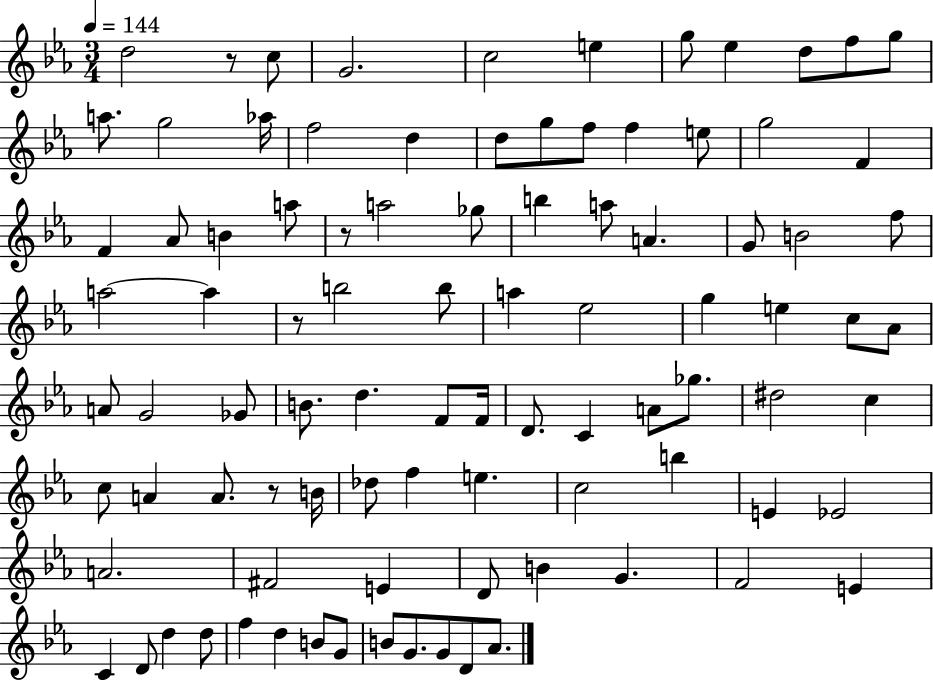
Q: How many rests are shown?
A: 4